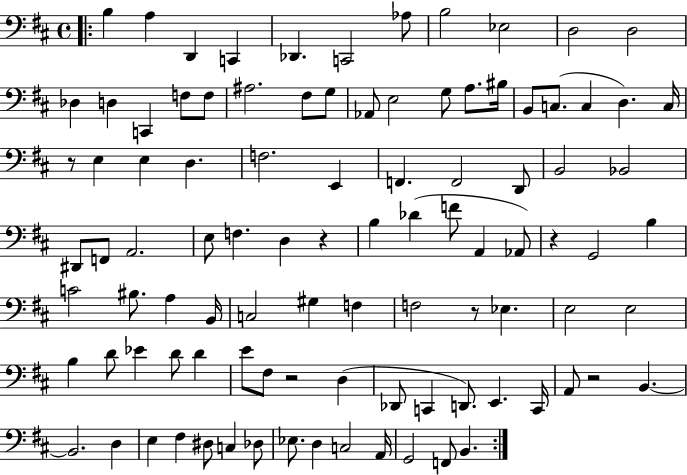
B3/q A3/q D2/q C2/q Db2/q. C2/h Ab3/e B3/h Eb3/h D3/h D3/h Db3/q D3/q C2/q F3/e F3/e A#3/h. F#3/e G3/e Ab2/e E3/h G3/e A3/e. B#3/s B2/e C3/e. C3/q D3/q. C3/s R/e E3/q E3/q D3/q. F3/h. E2/q F2/q. F2/h D2/e B2/h Bb2/h D#2/e F2/e A2/h. E3/e F3/q. D3/q R/q B3/q Db4/q F4/e A2/q Ab2/e R/q G2/h B3/q C4/h B#3/e. A3/q B2/s C3/h G#3/q F3/q F3/h R/e Eb3/q. E3/h E3/h B3/q D4/e Eb4/q D4/e D4/q E4/e F#3/e R/h D3/q Db2/e C2/q D2/e. E2/q. C2/s A2/e R/h B2/q. B2/h. D3/q E3/q F#3/q D#3/e C3/q Db3/e Eb3/e. D3/q C3/h A2/s G2/h F2/e B2/q.